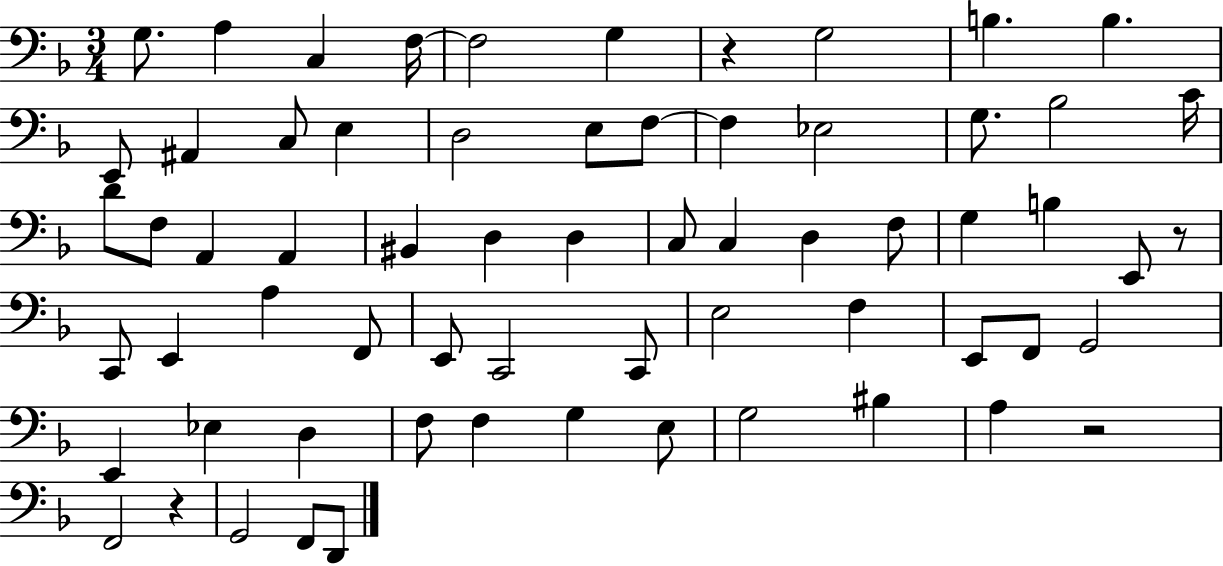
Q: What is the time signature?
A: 3/4